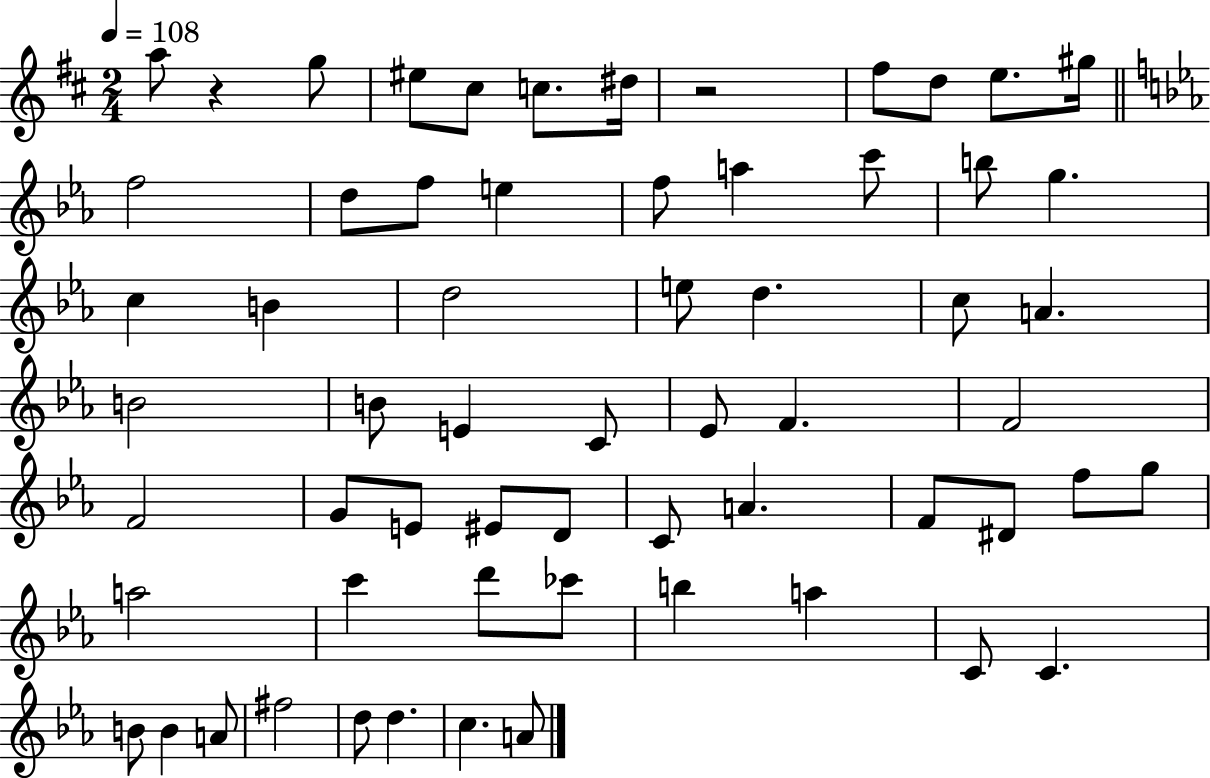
{
  \clef treble
  \numericTimeSignature
  \time 2/4
  \key d \major
  \tempo 4 = 108
  a''8 r4 g''8 | eis''8 cis''8 c''8. dis''16 | r2 | fis''8 d''8 e''8. gis''16 | \break \bar "||" \break \key c \minor f''2 | d''8 f''8 e''4 | f''8 a''4 c'''8 | b''8 g''4. | \break c''4 b'4 | d''2 | e''8 d''4. | c''8 a'4. | \break b'2 | b'8 e'4 c'8 | ees'8 f'4. | f'2 | \break f'2 | g'8 e'8 eis'8 d'8 | c'8 a'4. | f'8 dis'8 f''8 g''8 | \break a''2 | c'''4 d'''8 ces'''8 | b''4 a''4 | c'8 c'4. | \break b'8 b'4 a'8 | fis''2 | d''8 d''4. | c''4. a'8 | \break \bar "|."
}